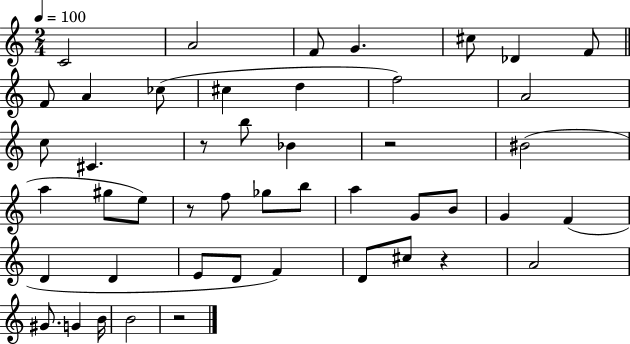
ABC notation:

X:1
T:
M:2/4
L:1/8
Q:1/4=100
K:C
C4 | A4 | F G3 | ^c _D2 F ||
K:C
F A2 (_c | ^c2 d2 | f4) | A4 |
c ^C3 | z b _B2 | z4 | (^B4 |
a2 ^g e) | z f _g b | a2 G B | G2 (F2 |
D2 D2 | E D F2) | D ^c z2 | A4 |
^G3/2 =G2 B/2 | B4 | z4 |]